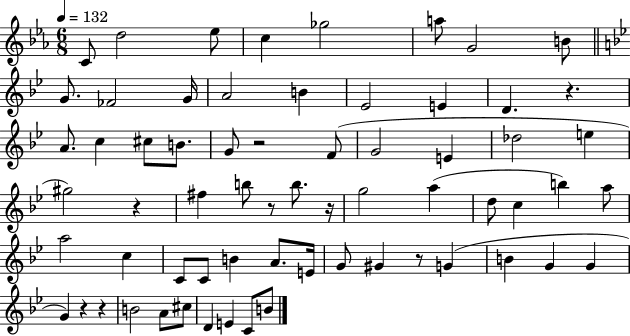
C4/e D5/h Eb5/e C5/q Gb5/h A5/e G4/h B4/e G4/e. Fb4/h G4/s A4/h B4/q Eb4/h E4/q D4/q. R/q. A4/e. C5/q C#5/e B4/e. G4/e R/h F4/e G4/h E4/q Db5/h E5/q G#5/h R/q F#5/q B5/e R/e B5/e. R/s G5/h A5/q D5/e C5/q B5/q A5/e A5/h C5/q C4/e C4/e B4/q A4/e. E4/s G4/e G#4/q R/e G4/q B4/q G4/q G4/q G4/q R/q R/q B4/h A4/e C#5/e D4/q E4/q C4/e B4/e